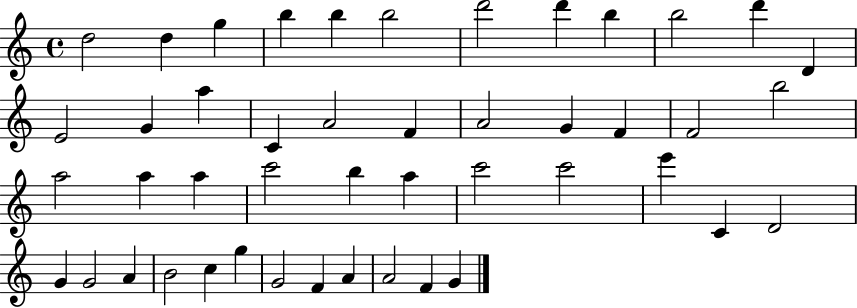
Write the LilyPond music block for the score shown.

{
  \clef treble
  \time 4/4
  \defaultTimeSignature
  \key c \major
  d''2 d''4 g''4 | b''4 b''4 b''2 | d'''2 d'''4 b''4 | b''2 d'''4 d'4 | \break e'2 g'4 a''4 | c'4 a'2 f'4 | a'2 g'4 f'4 | f'2 b''2 | \break a''2 a''4 a''4 | c'''2 b''4 a''4 | c'''2 c'''2 | e'''4 c'4 d'2 | \break g'4 g'2 a'4 | b'2 c''4 g''4 | g'2 f'4 a'4 | a'2 f'4 g'4 | \break \bar "|."
}